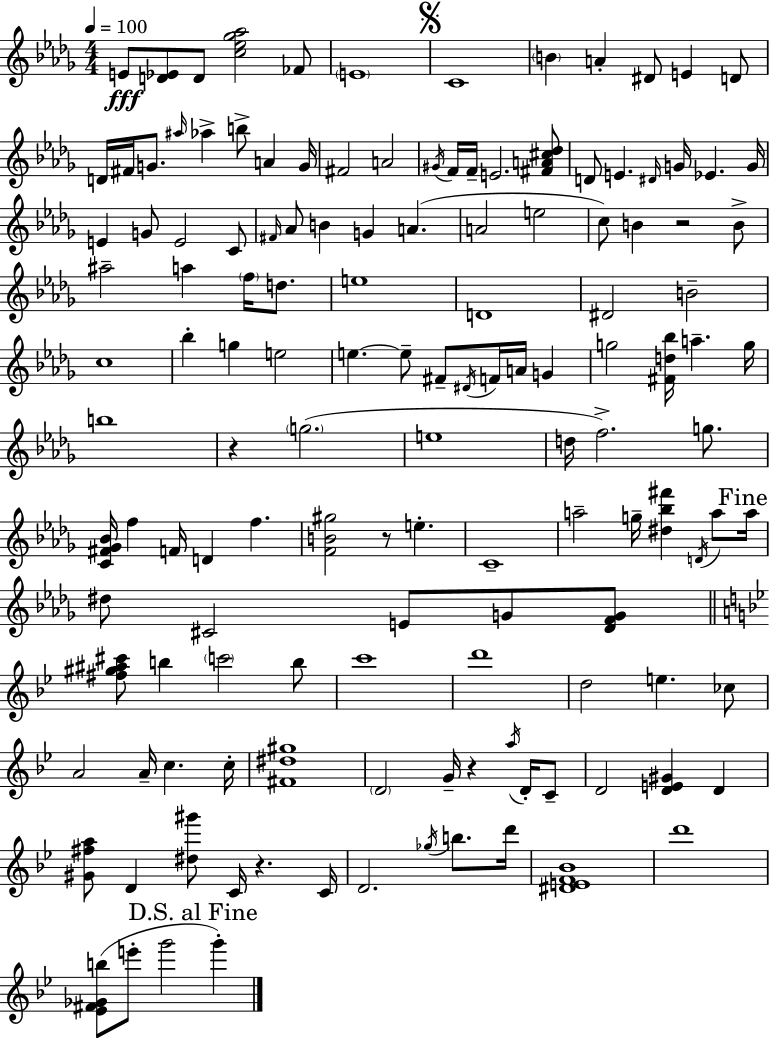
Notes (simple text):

E4/e [D4,Eb4]/e D4/e [C5,Eb5,Gb5,Ab5]/h Fb4/e E4/w C4/w B4/q A4/q D#4/e E4/q D4/e D4/s F#4/s G4/e. {A#5/s} Ab5/q B5/e A4/q G4/s F#4/h A4/h {G#4/s} F4/s F4/s E4/h. [F#4,A4,C#5,Db5]/e D4/e E4/q. {D#4/s} G4/s Eb4/q. G4/s E4/q G4/e E4/h C4/e {F#4/s} Ab4/e B4/q G4/q A4/q. A4/h E5/h C5/e B4/q R/h B4/e A#5/h A5/q F5/s D5/e. E5/w D4/w D#4/h B4/h C5/w Bb5/q G5/q E5/h E5/q. E5/e F#4/e {D#4/s} F4/s A4/s G4/q G5/h [F#4,D5,Bb5]/s A5/q. G5/s B5/w R/q G5/h. E5/w D5/s F5/h. G5/e. [C4,F#4,Gb4,Bb4]/s F5/q F4/s D4/q F5/q. [F4,B4,G#5]/h R/e E5/q. C4/w A5/h G5/s [D#5,Bb5,F#6]/q {D4/s} A5/e A5/s D#5/e C#4/h E4/e G4/e [Db4,F4,G4]/e [F#5,G#5,A#5,C#6]/e B5/q C6/h B5/e C6/w D6/w D5/h E5/q. Cb5/e A4/h A4/s C5/q. C5/s [F#4,D#5,G#5]/w D4/h G4/s R/q {A5/s} D4/s C4/e D4/h [D4,E4,G#4]/q D4/q [G#4,F#5,A5]/e D4/q [D#5,G#6]/e C4/s R/q. C4/s D4/h. {Gb5/s} B5/e. D6/s [D#4,E4,F4,Bb4]/w D6/w [Eb4,F#4,Gb4,B5]/e E6/e G6/h G6/q